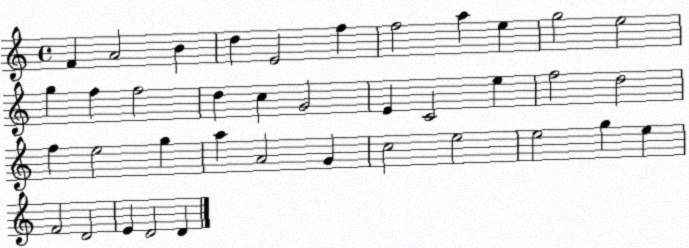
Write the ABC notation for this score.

X:1
T:
M:C
L:1/8
K:C
F2 A4 B2 | d2 E4 f2 | f4 a2 e2 | g4 e4 |
g2 f2 f4 | d2 c2 G4 | E2 C4 e2 | f4 d4 |
f2 e4 g2 | a2 A4 G2 | c4 e4 | e4 g2 e2 |
F4 D4 | E2 D4 D2 |]